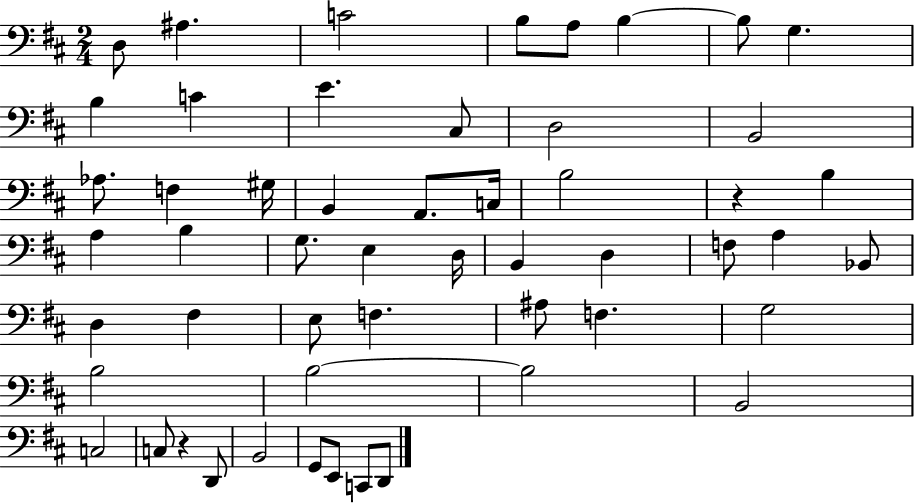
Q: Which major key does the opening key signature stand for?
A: D major